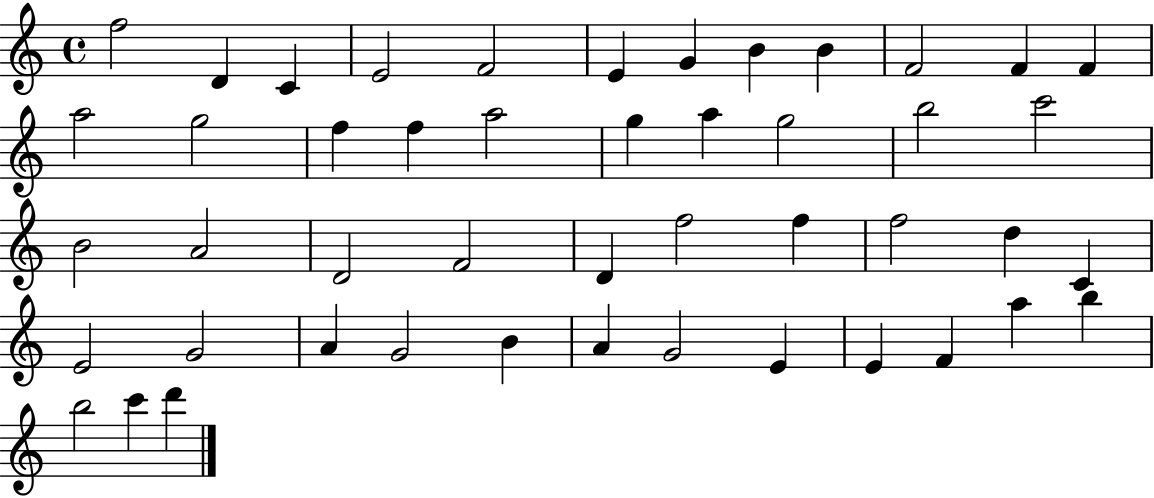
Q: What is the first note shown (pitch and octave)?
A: F5